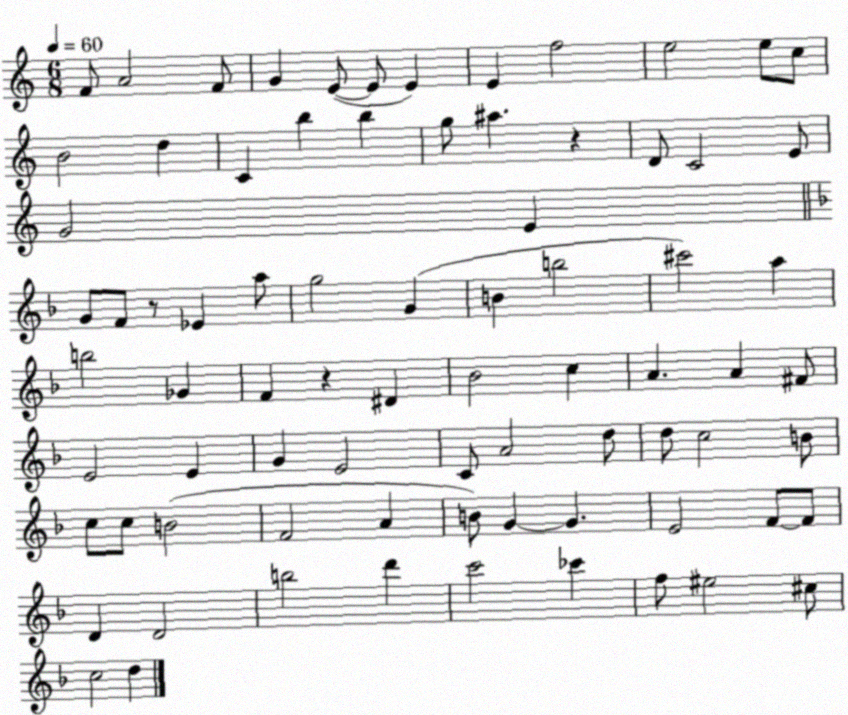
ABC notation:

X:1
T:
M:6/8
L:1/8
Q:1/4=60
K:C
F A4 F | G2 (E- E E2) | E2 f4 | e4 e c |
B4 d2 | C2 b2 b2 | g ^a3 z2 | D C4 E |
G4 E2 ||
K:F
G F z _E2 a | g4 (G2 | =B2 =b4 | ^c'4) a2 |
=b4 _G2 | F2 z2 ^D2 | B4 c2 | A3 A2 ^F |
E4 E2 | G2 E4 | C A4 d | d c4 =B |
c c (=B4 | F4 A2 | =B) G2- G3 | E4 F- F |
D2 D4 | =b4 d'2 | c'4 _c'2 | f ^e4 ^c |
c4 d2 |]